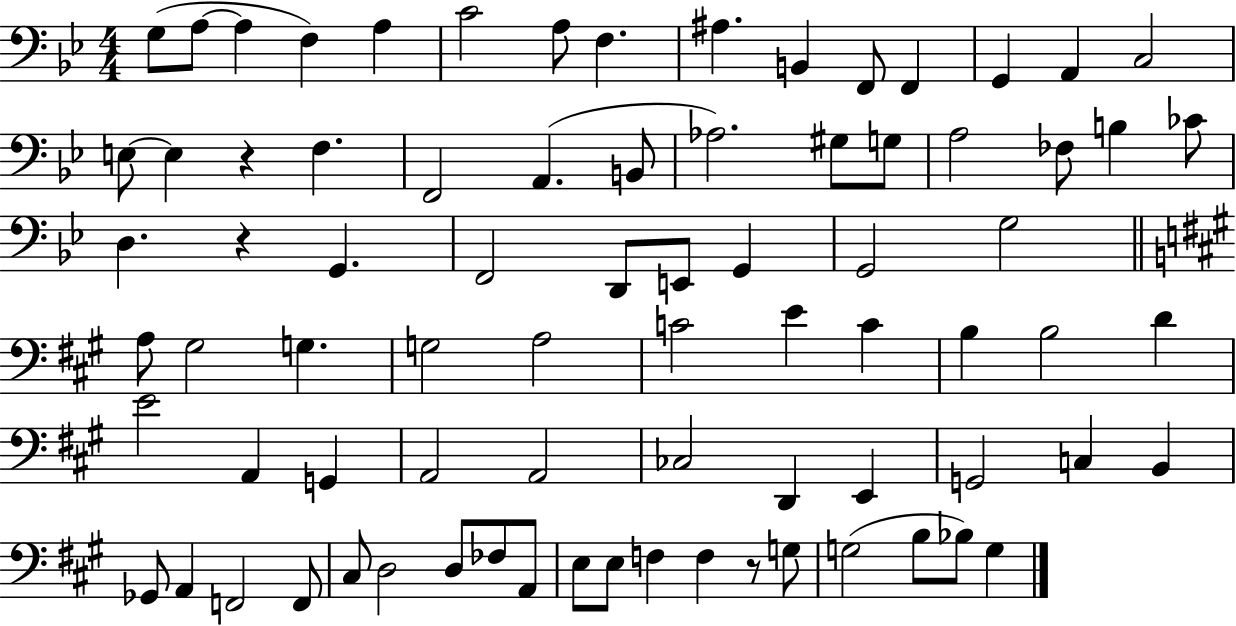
{
  \clef bass
  \numericTimeSignature
  \time 4/4
  \key bes \major
  g8( a8~ a4 f4) a4 | c'2 a8 f4. | ais4. b,4 f,8 f,4 | g,4 a,4 c2 | \break e8~ e4 r4 f4. | f,2 a,4.( b,8 | aes2.) gis8 g8 | a2 fes8 b4 ces'8 | \break d4. r4 g,4. | f,2 d,8 e,8 g,4 | g,2 g2 | \bar "||" \break \key a \major a8 gis2 g4. | g2 a2 | c'2 e'4 c'4 | b4 b2 d'4 | \break e'2 a,4 g,4 | a,2 a,2 | ces2 d,4 e,4 | g,2 c4 b,4 | \break ges,8 a,4 f,2 f,8 | cis8 d2 d8 fes8 a,8 | e8 e8 f4 f4 r8 g8 | g2( b8 bes8) g4 | \break \bar "|."
}